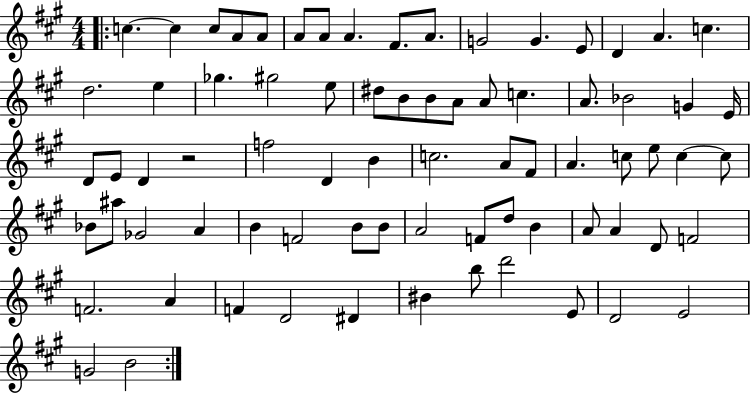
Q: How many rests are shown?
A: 1